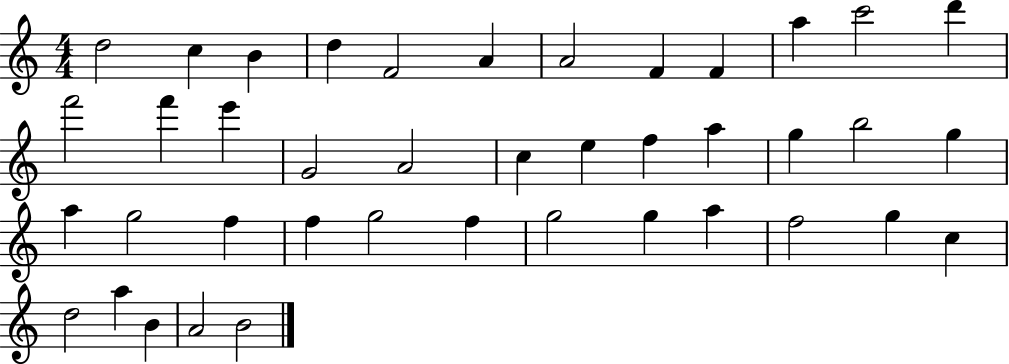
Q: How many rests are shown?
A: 0